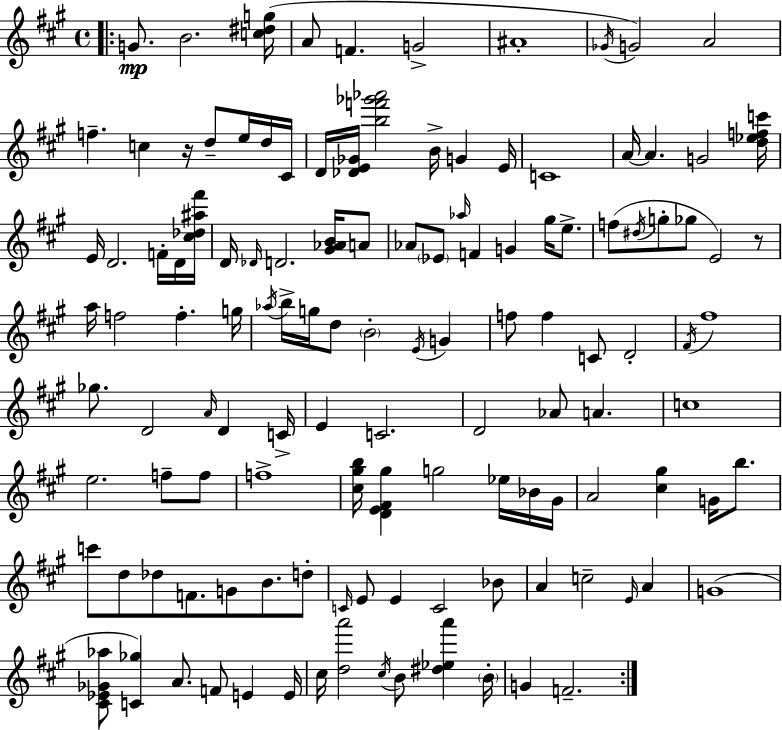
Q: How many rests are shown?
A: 2